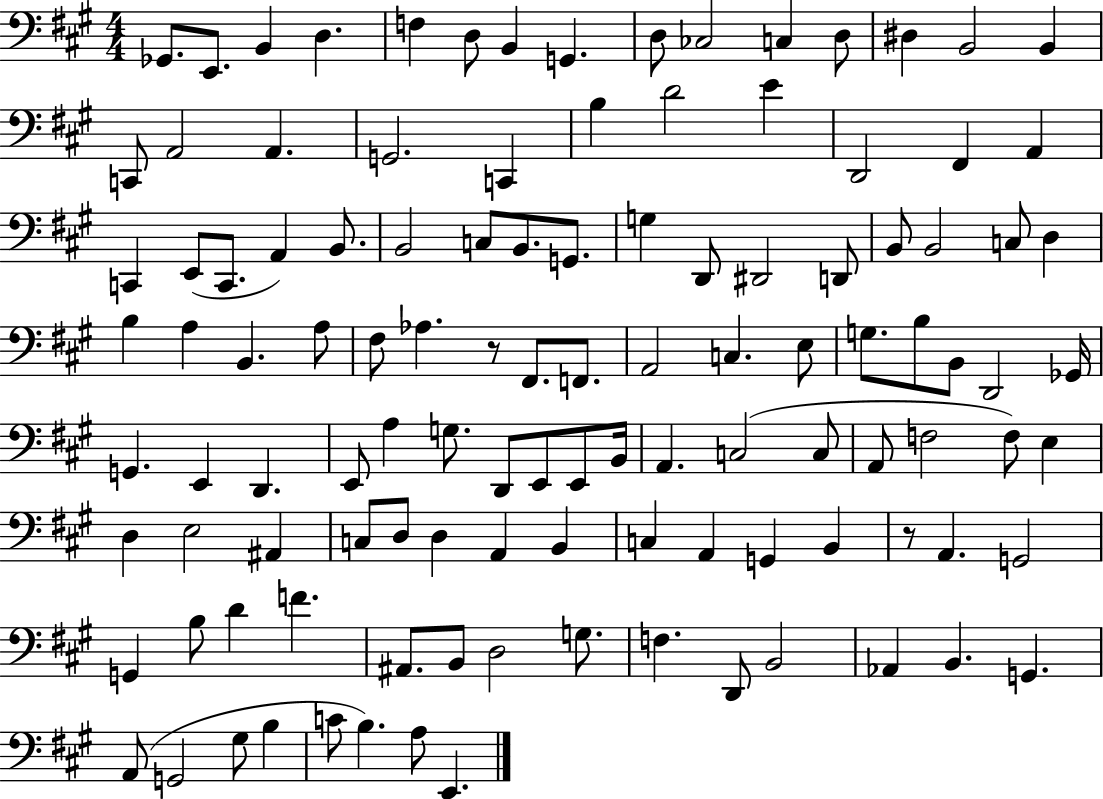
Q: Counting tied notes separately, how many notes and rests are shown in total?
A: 114